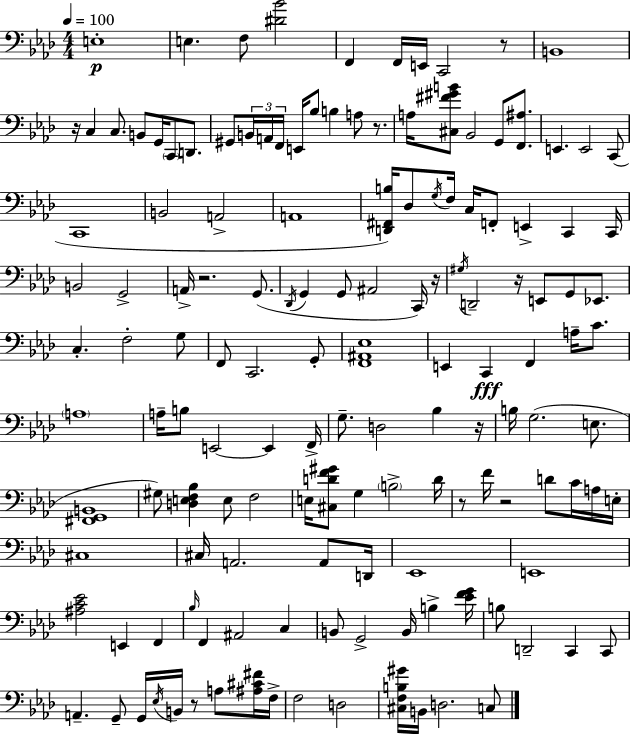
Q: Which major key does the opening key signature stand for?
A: Ab major